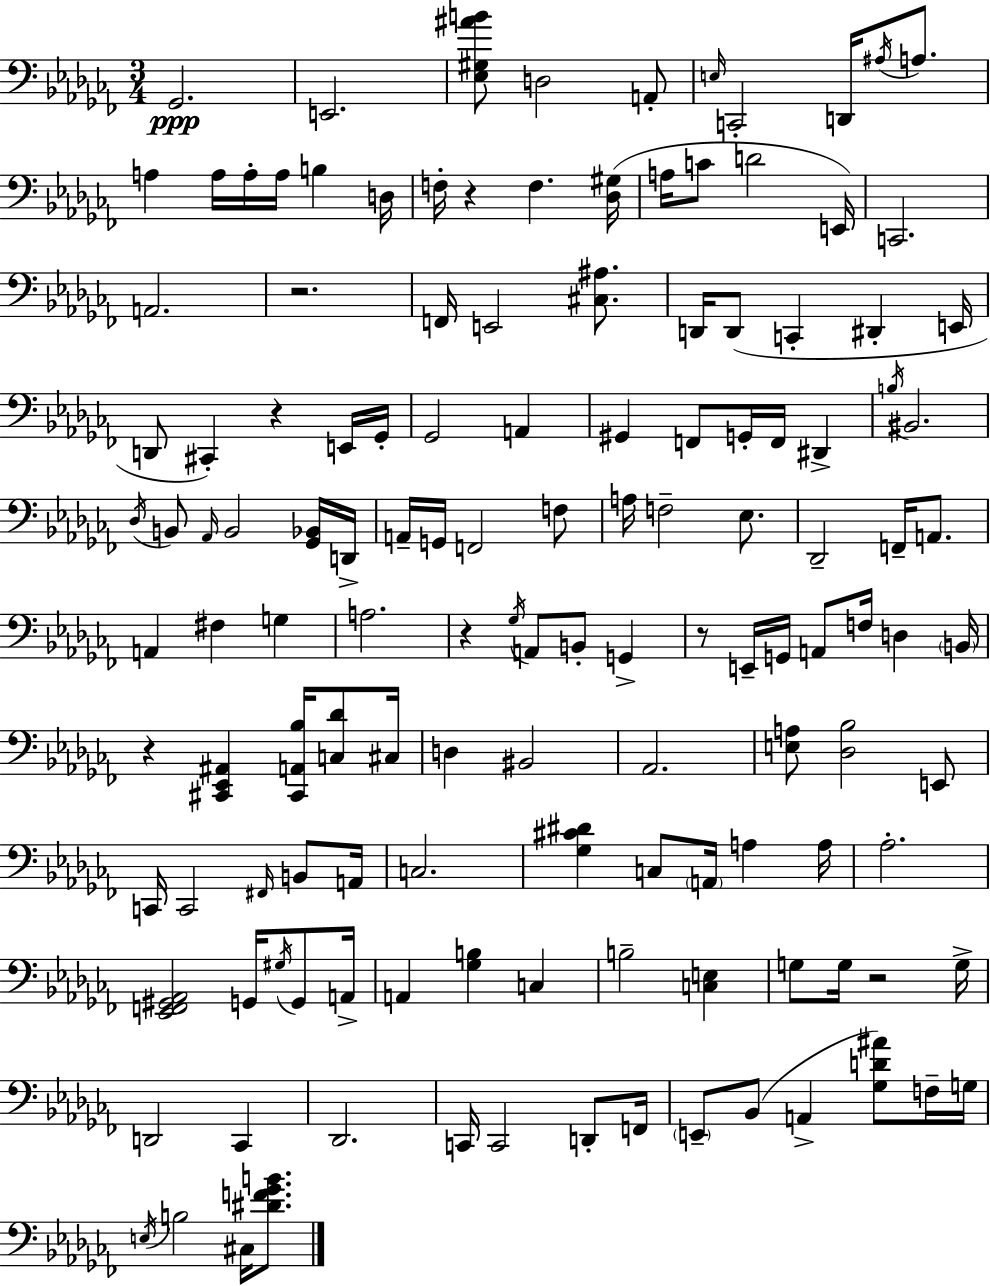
Gb2/h. E2/h. [Eb3,G#3,A#4,B4]/e D3/h A2/e {E3/s} C2/h D2/s {A#3/s} A3/e. A3/q A3/s A3/s A3/s B3/q D3/s F3/s R/q F3/q. [Db3,G#3]/s A3/s C4/e D4/h E2/s C2/h. A2/h. R/h. F2/s E2/h [C#3,A#3]/e. D2/s D2/e C2/q D#2/q E2/s D2/e C#2/q R/q E2/s Gb2/s Gb2/h A2/q G#2/q F2/e G2/s F2/s D#2/q {B3/s} B#2/h. {Db3/s} B2/e {Ab2/s} B2/h [Gb2,Bb2]/s D2/s A2/s G2/s F2/h F3/e A3/s F3/h Eb3/e. Db2/h F2/s A2/e. A2/q F#3/q G3/q A3/h. R/q {Gb3/s} A2/e B2/e G2/q R/e E2/s G2/s A2/e F3/s D3/q B2/s R/q [C#2,Eb2,A#2]/q [C#2,A2,Bb3]/s [C3,Db4]/e C#3/s D3/q B#2/h Ab2/h. [E3,A3]/e [Db3,Bb3]/h E2/e C2/s C2/h {F#2/s} B2/e A2/s C3/h. [Gb3,C#4,D#4]/q C3/e A2/s A3/q A3/s Ab3/h. [Eb2,F2,G#2,Ab2]/h G2/s {G#3/s} G2/e A2/s A2/q [Gb3,B3]/q C3/q B3/h [C3,E3]/q G3/e G3/s R/h G3/s D2/h Cb2/q Db2/h. C2/s C2/h D2/e F2/s E2/e Bb2/e A2/q [Gb3,D4,A#4]/e F3/s G3/s {E3/s} B3/h C#3/s [D#4,F4,Gb4,B4]/e.